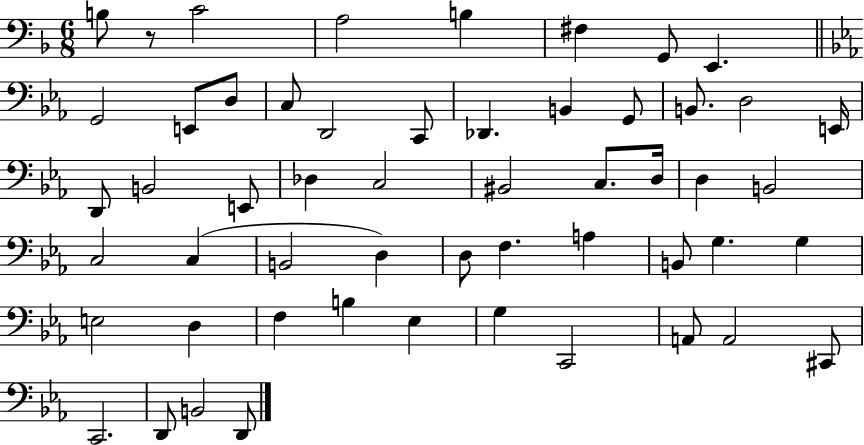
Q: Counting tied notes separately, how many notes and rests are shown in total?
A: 54